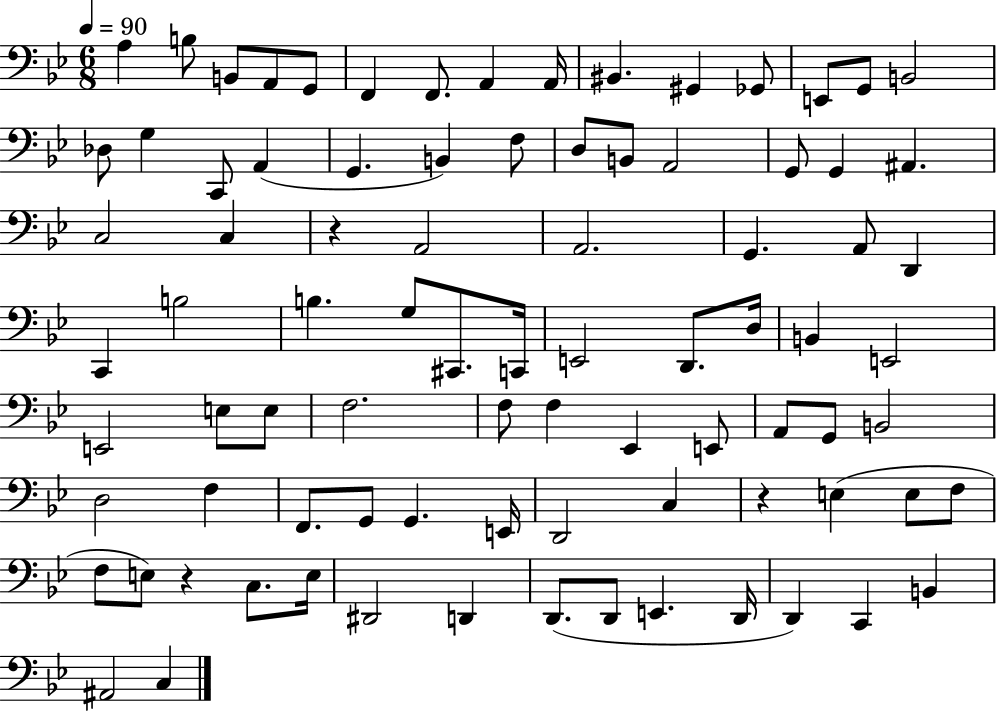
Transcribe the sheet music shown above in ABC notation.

X:1
T:
M:6/8
L:1/8
Q:1/4=90
K:Bb clef=bass
A,2 =B, =B,, A,, G,, | F,,2 F,,3/2 A,,2 A,,/2 | ^B,,3 ^G,,2 _G,, | =E,, G,, =B,,4 |
_D, G,2 C,, (A,,2 | G,,3 =B,,2) F, | D, =B,, A,,4 | G,, G,,2 ^A,,3 |
C,4 C,2 | z2 A,,4 | A,,6 | G,,3 A,, D,,2 |
C,,2 =B,4 | =B,3 G, ^C,,3/2 =C,,/2 | =E,,4 D,,3/2 D,/2 | =B,,2 =E,,4 |
=E,,4 =E, =E, | F,6 | F, F,2 E,,2 =E,, | A,, G,, =B,,4 |
D,4 F,2 | F,,3/2 G,, G,,3 =E,,/2 | D,,4 C,2 | z2 (=E,2 =E, F, |
F, =E,) z2 C,3/2 =E,/2 | ^D,,4 =D,,2 | (D,,3/2 D,, =E,,3 D,,/2 | D,,2) C,,2 =B,,2 |
^A,,4 C,2 |]